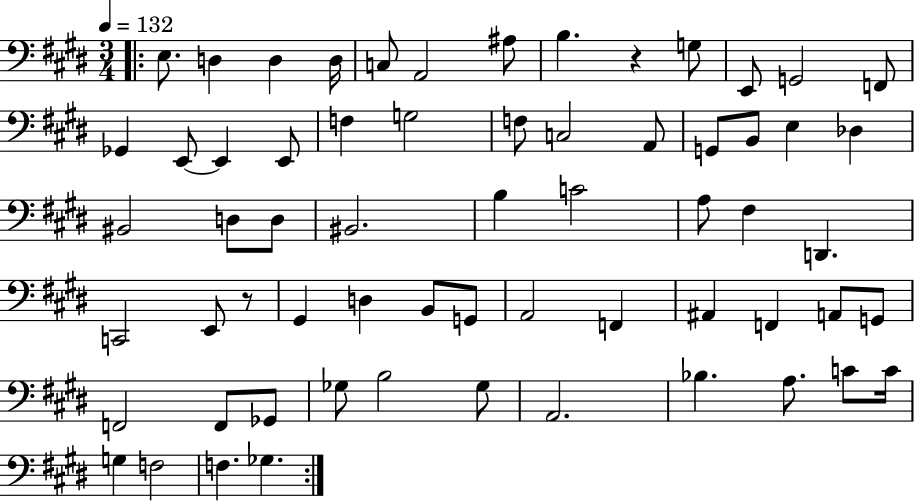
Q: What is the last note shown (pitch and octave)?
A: Gb3